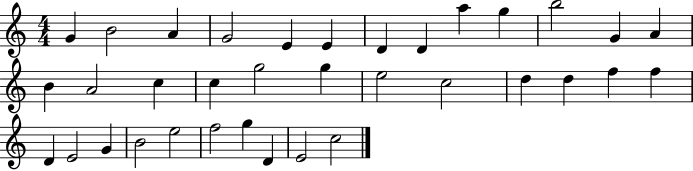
G4/q B4/h A4/q G4/h E4/q E4/q D4/q D4/q A5/q G5/q B5/h G4/q A4/q B4/q A4/h C5/q C5/q G5/h G5/q E5/h C5/h D5/q D5/q F5/q F5/q D4/q E4/h G4/q B4/h E5/h F5/h G5/q D4/q E4/h C5/h